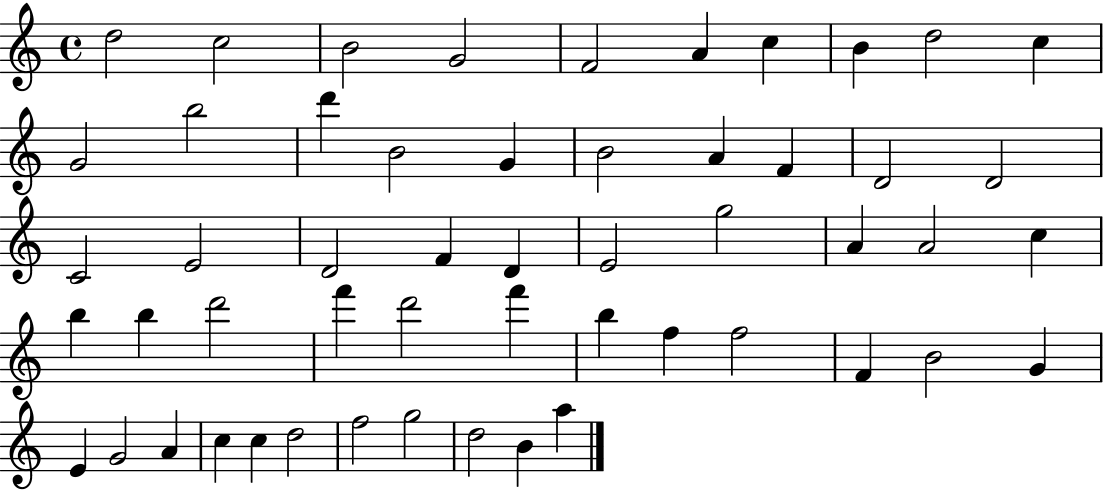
{
  \clef treble
  \time 4/4
  \defaultTimeSignature
  \key c \major
  d''2 c''2 | b'2 g'2 | f'2 a'4 c''4 | b'4 d''2 c''4 | \break g'2 b''2 | d'''4 b'2 g'4 | b'2 a'4 f'4 | d'2 d'2 | \break c'2 e'2 | d'2 f'4 d'4 | e'2 g''2 | a'4 a'2 c''4 | \break b''4 b''4 d'''2 | f'''4 d'''2 f'''4 | b''4 f''4 f''2 | f'4 b'2 g'4 | \break e'4 g'2 a'4 | c''4 c''4 d''2 | f''2 g''2 | d''2 b'4 a''4 | \break \bar "|."
}